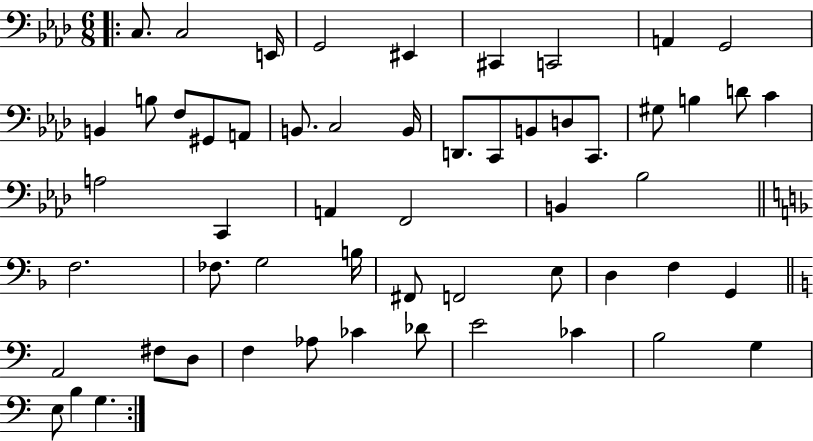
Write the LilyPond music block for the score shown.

{
  \clef bass
  \numericTimeSignature
  \time 6/8
  \key aes \major
  \repeat volta 2 { \bar ".|:" c8. c2 e,16 | g,2 eis,4 | cis,4 c,2 | a,4 g,2 | \break b,4 b8 f8 gis,8 a,8 | b,8. c2 b,16 | d,8. c,8 b,8 d8 c,8. | gis8 b4 d'8 c'4 | \break a2 c,4 | a,4 f,2 | b,4 bes2 | \bar "||" \break \key d \minor f2. | fes8. g2 b16 | fis,8 f,2 e8 | d4 f4 g,4 | \break \bar "||" \break \key a \minor a,2 fis8 d8 | f4 aes8 ces'4 des'8 | e'2 ces'4 | b2 g4 | \break e8 b4 g4. | }
}